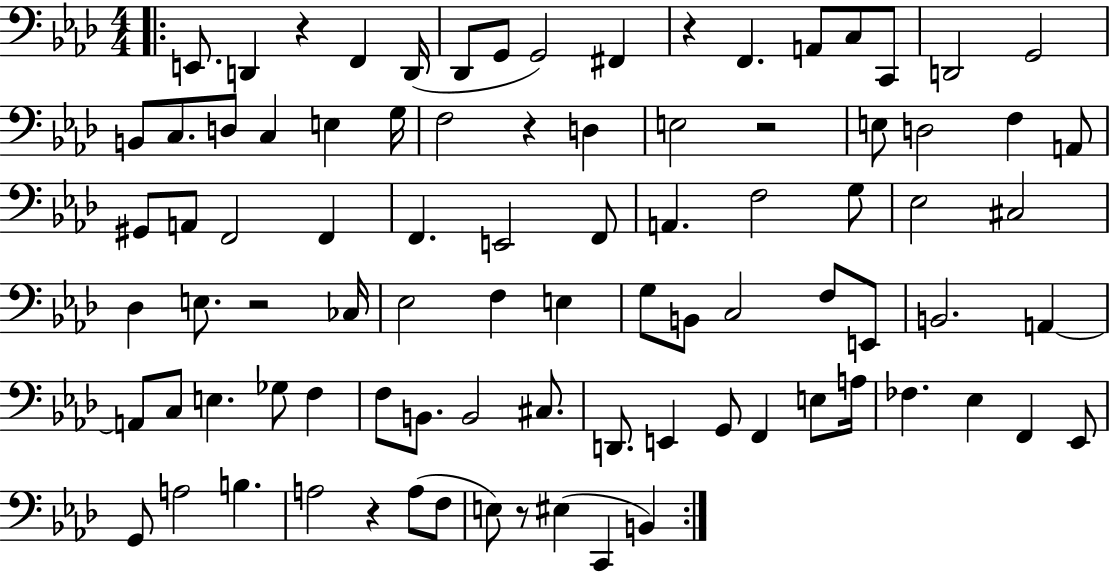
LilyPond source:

{
  \clef bass
  \numericTimeSignature
  \time 4/4
  \key aes \major
  \repeat volta 2 { \bar ".|:" e,8. d,4 r4 f,4 d,16( | des,8 g,8 g,2) fis,4 | r4 f,4. a,8 c8 c,8 | d,2 g,2 | \break b,8 c8. d8 c4 e4 g16 | f2 r4 d4 | e2 r2 | e8 d2 f4 a,8 | \break gis,8 a,8 f,2 f,4 | f,4. e,2 f,8 | a,4. f2 g8 | ees2 cis2 | \break des4 e8. r2 ces16 | ees2 f4 e4 | g8 b,8 c2 f8 e,8 | b,2. a,4~ | \break a,8 c8 e4. ges8 f4 | f8 b,8. b,2 cis8. | d,8. e,4 g,8 f,4 e8 a16 | fes4. ees4 f,4 ees,8 | \break g,8 a2 b4. | a2 r4 a8( f8 | e8) r8 eis4( c,4 b,4) | }
}